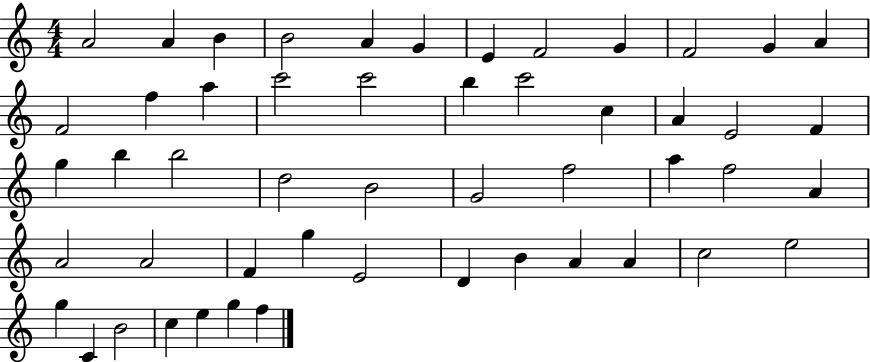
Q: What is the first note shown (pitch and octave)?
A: A4